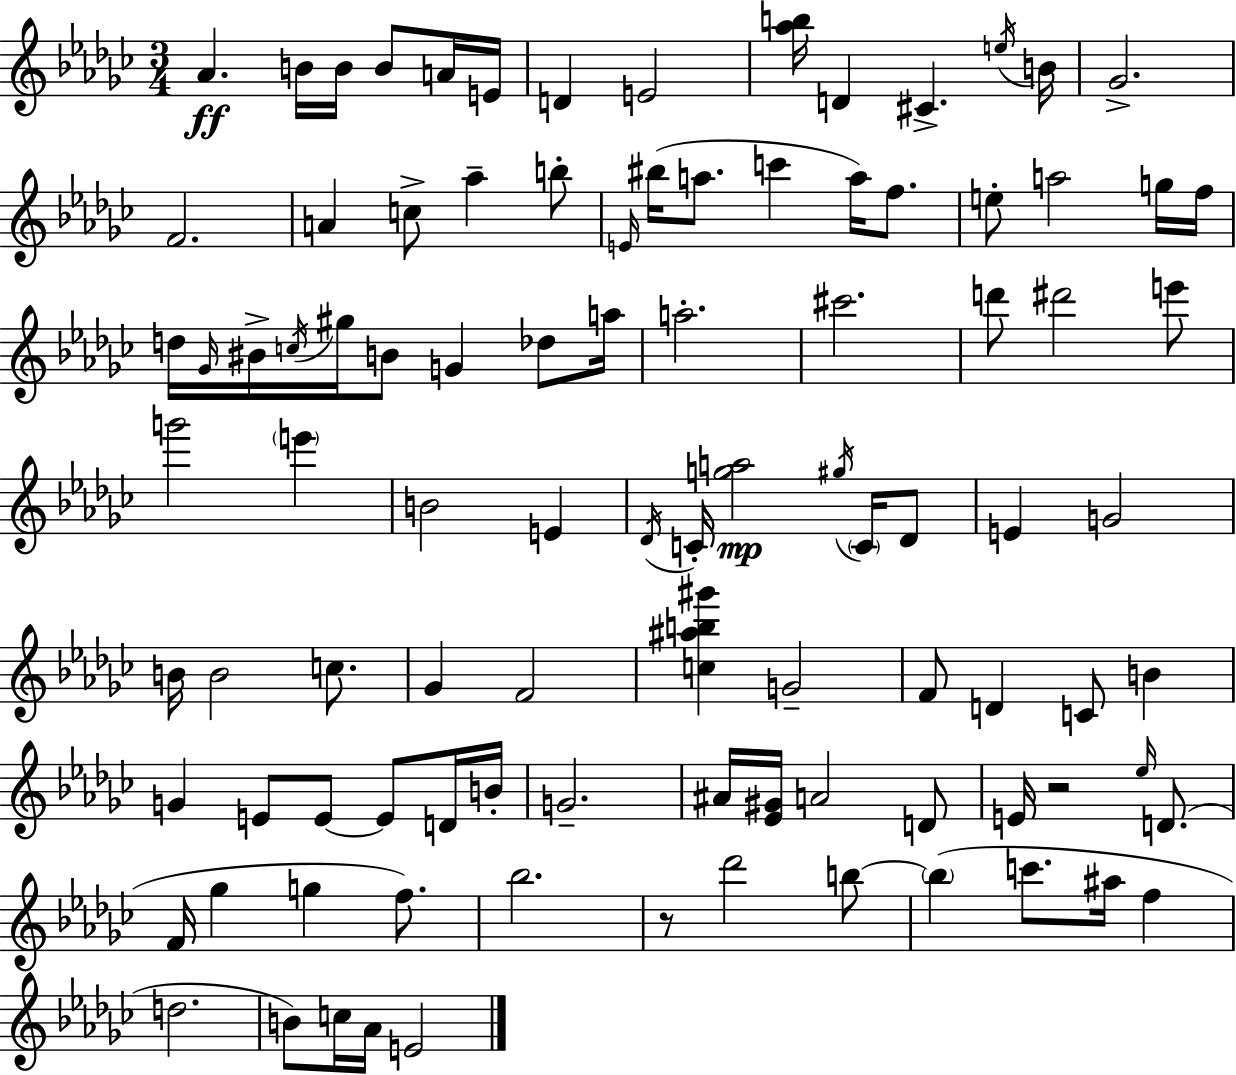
{
  \clef treble
  \numericTimeSignature
  \time 3/4
  \key ees \minor
  aes'4.\ff b'16 b'16 b'8 a'16 e'16 | d'4 e'2 | <aes'' b''>16 d'4 cis'4.-> \acciaccatura { e''16 } b'16 | ges'2.-> | \break f'2. | a'4 c''8-> aes''4-- b''8-. | \grace { e'16 } bis''16( a''8. c'''4 a''16) f''8. | e''8-. a''2 g''16 f''16 | \break d''16 \grace { ges'16 } bis'16-> \acciaccatura { c''16 } gis''16 b'8 g'4 des''8 a''16 | a''2.-. | cis'''2. | d'''8 dis'''2 e'''8 | \break g'''2 \parenthesize e'''4 | b'2 e'4 | \acciaccatura { des'16 } c'16-. <g'' a''>2\mp \acciaccatura { gis''16 } \parenthesize c'16 des'8 | e'4 g'2 | \break b'16 b'2 c''8. | ges'4 f'2 | <c'' ais'' b'' gis'''>4 g'2-- | f'8 d'4 c'8 b'4 | \break g'4 e'8 e'8~ e'8 d'16 b'16-. | g'2.-- | ais'16 <ees' gis'>16 a'2 d'8 | e'16 r2 \grace { ees''16 } d'8.( | \break f'16 ges''4 g''4 f''8.) | bes''2. | r8 des'''2 b''8~ | \parenthesize b''4( c'''8. ais''16 f''4 | \break d''2. | b'8) c''16 aes'16 e'2 | \bar "|."
}